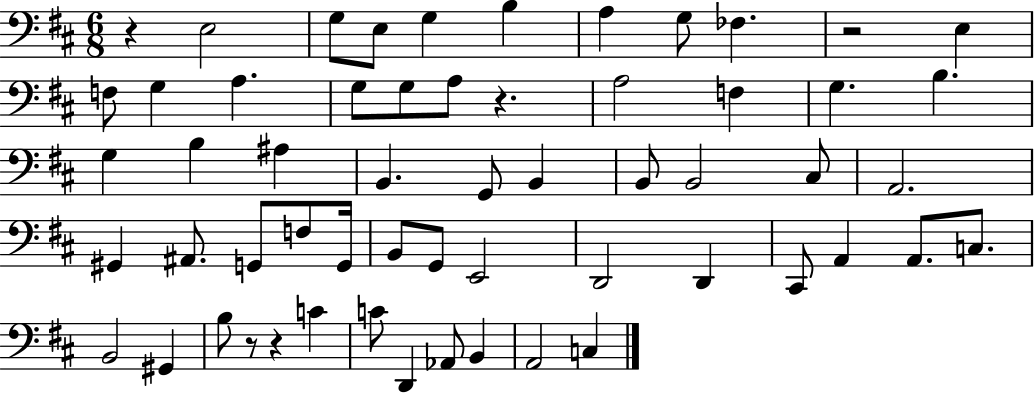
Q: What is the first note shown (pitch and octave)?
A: E3